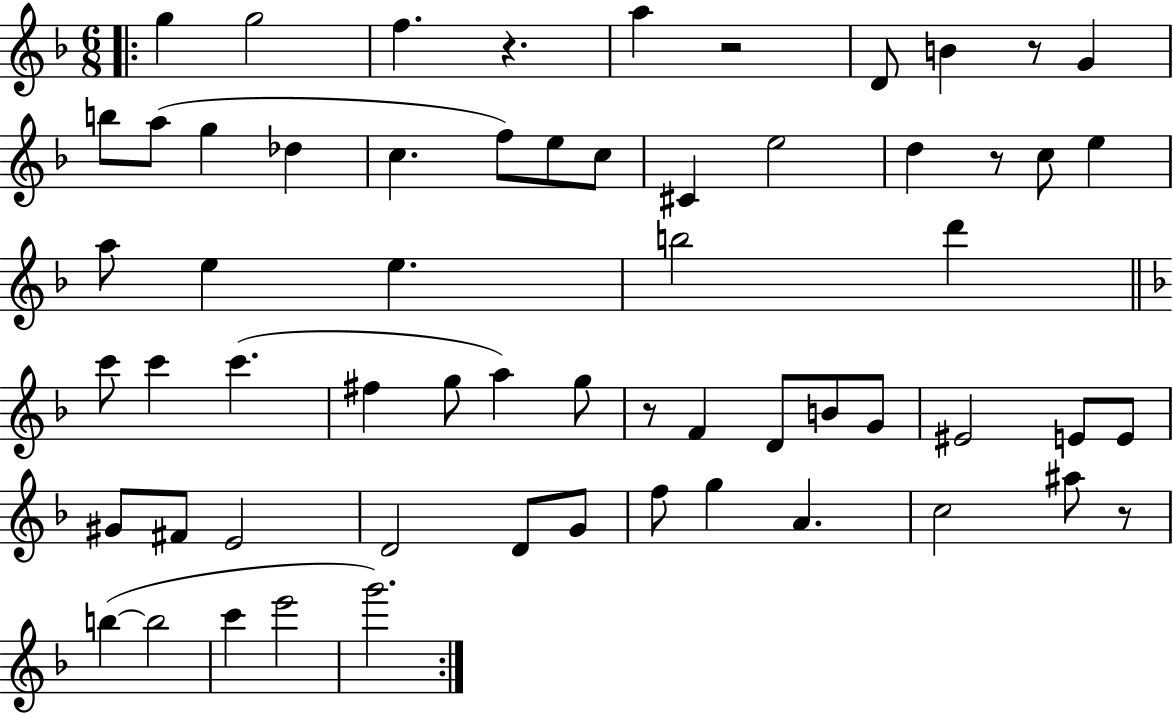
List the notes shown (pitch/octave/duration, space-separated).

G5/q G5/h F5/q. R/q. A5/q R/h D4/e B4/q R/e G4/q B5/e A5/e G5/q Db5/q C5/q. F5/e E5/e C5/e C#4/q E5/h D5/q R/e C5/e E5/q A5/e E5/q E5/q. B5/h D6/q C6/e C6/q C6/q. F#5/q G5/e A5/q G5/e R/e F4/q D4/e B4/e G4/e E#4/h E4/e E4/e G#4/e F#4/e E4/h D4/h D4/e G4/e F5/e G5/q A4/q. C5/h A#5/e R/e B5/q B5/h C6/q E6/h G6/h.